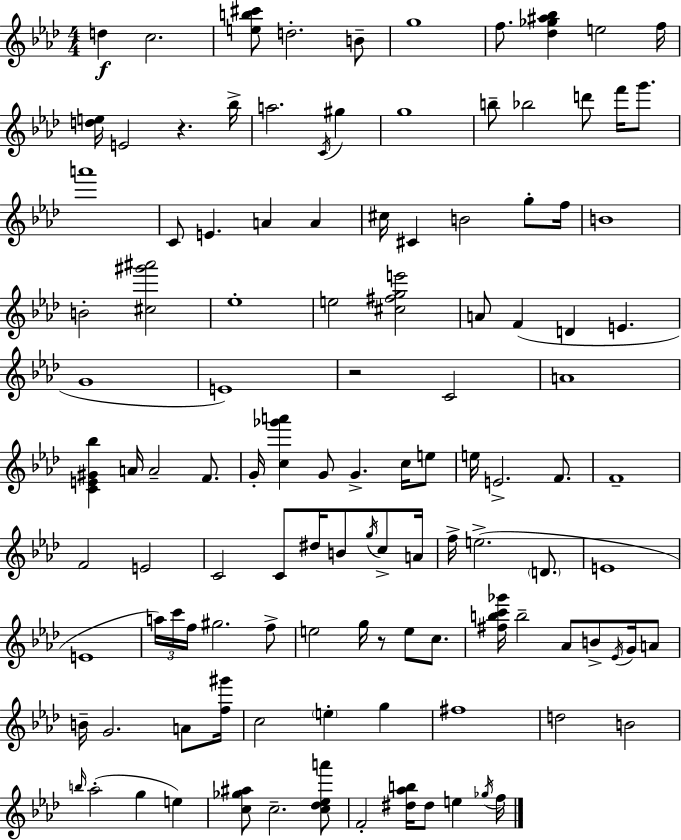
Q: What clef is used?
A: treble